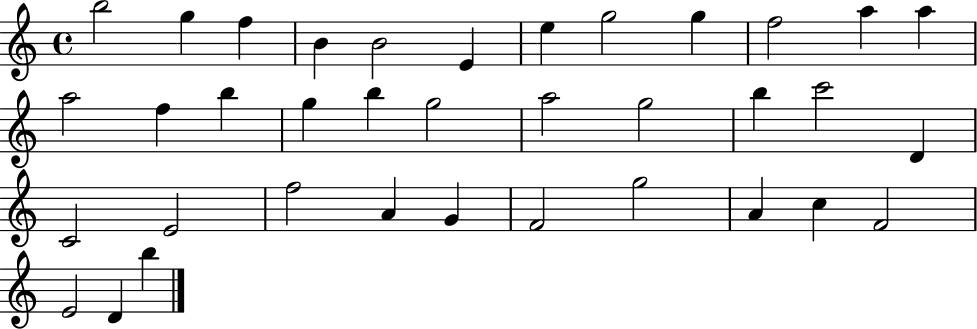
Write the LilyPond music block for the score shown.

{
  \clef treble
  \time 4/4
  \defaultTimeSignature
  \key c \major
  b''2 g''4 f''4 | b'4 b'2 e'4 | e''4 g''2 g''4 | f''2 a''4 a''4 | \break a''2 f''4 b''4 | g''4 b''4 g''2 | a''2 g''2 | b''4 c'''2 d'4 | \break c'2 e'2 | f''2 a'4 g'4 | f'2 g''2 | a'4 c''4 f'2 | \break e'2 d'4 b''4 | \bar "|."
}